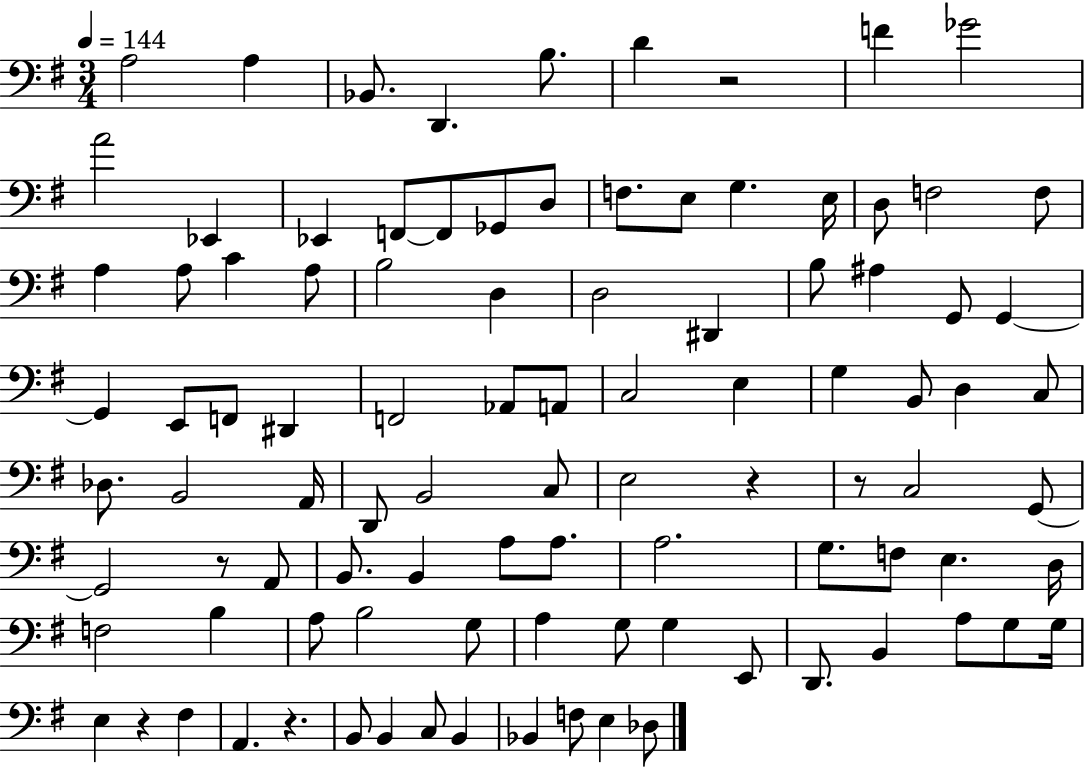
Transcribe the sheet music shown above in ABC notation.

X:1
T:
M:3/4
L:1/8
Q:1/4=144
K:G clef=bass
A,4 A,2 | _B,,3/2 D,,3 =B,3/2 | D2 z4 | =F2 _G4 |
A4 _E,,2 | _E,,2 =F,,- =F,, _G,, D, | =F,3/2 E, G,3 E,/2 | D, =F,4 =F, |
A,2 A, C2 A, | B,4 D,2 | D,4 ^D,,2 | B, ^A,2 G,, G,,2- |
G,,2 E,, =F,, ^D,,2 | =F,,4 _A,, =A,, | C,4 E,2 | G,2 B,, D,2 C, |
_D,3/2 B,,4 A,,/2 | D,, B,,4 C, | E,4 z2 | z C,4 G,,- |
G,,4 z A,, | B,,3/2 B,,2 A, A,3/2 | A,6 | G,3/2 =F, E,3 D,/2 |
=F,4 B,2 | A, B,4 G, | A,2 G, G,2 E,, | D,,3/2 B,,2 A, G, G,/2 |
E,2 z2 F,2 | A,,3 z3 | B,, B,,2 C, B,,2 | _B,,2 =F, E,2 _D, |]